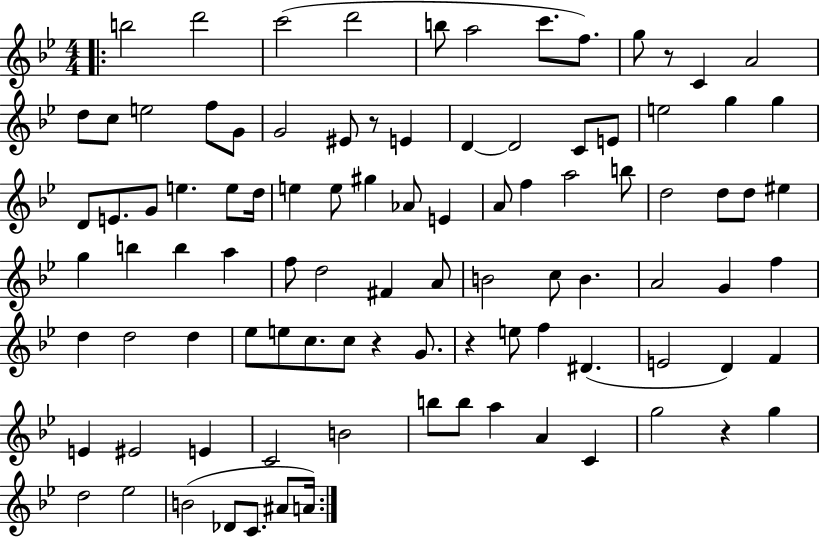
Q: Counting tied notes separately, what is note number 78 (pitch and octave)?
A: B4